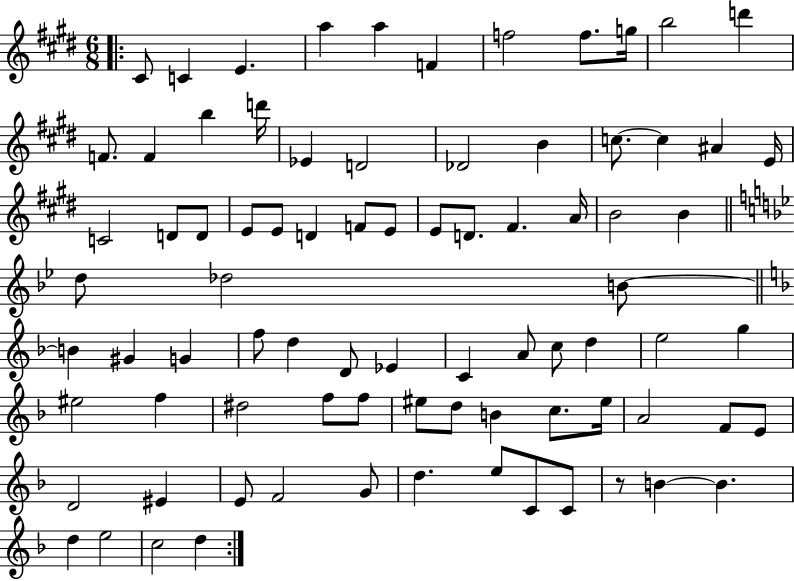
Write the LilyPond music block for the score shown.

{
  \clef treble
  \numericTimeSignature
  \time 6/8
  \key e \major
  \repeat volta 2 { \bar ".|:" cis'8 c'4 e'4. | a''4 a''4 f'4 | f''2 f''8. g''16 | b''2 d'''4 | \break f'8. f'4 b''4 d'''16 | ees'4 d'2 | des'2 b'4 | c''8.~ c''4 ais'4 e'16 | \break c'2 d'8 d'8 | e'8 e'8 d'4 f'8 e'8 | e'8 d'8. fis'4. a'16 | b'2 b'4 | \break \bar "||" \break \key bes \major d''8 des''2 b'8~ | \bar "||" \break \key f \major b'4 gis'4 g'4 | f''8 d''4 d'8 ees'4 | c'4 a'8 c''8 d''4 | e''2 g''4 | \break eis''2 f''4 | dis''2 f''8 f''8 | eis''8 d''8 b'4 c''8. eis''16 | a'2 f'8 e'8 | \break d'2 eis'4 | e'8 f'2 g'8 | d''4. e''8 c'8 c'8 | r8 b'4~ b'4. | \break d''4 e''2 | c''2 d''4 | }
}